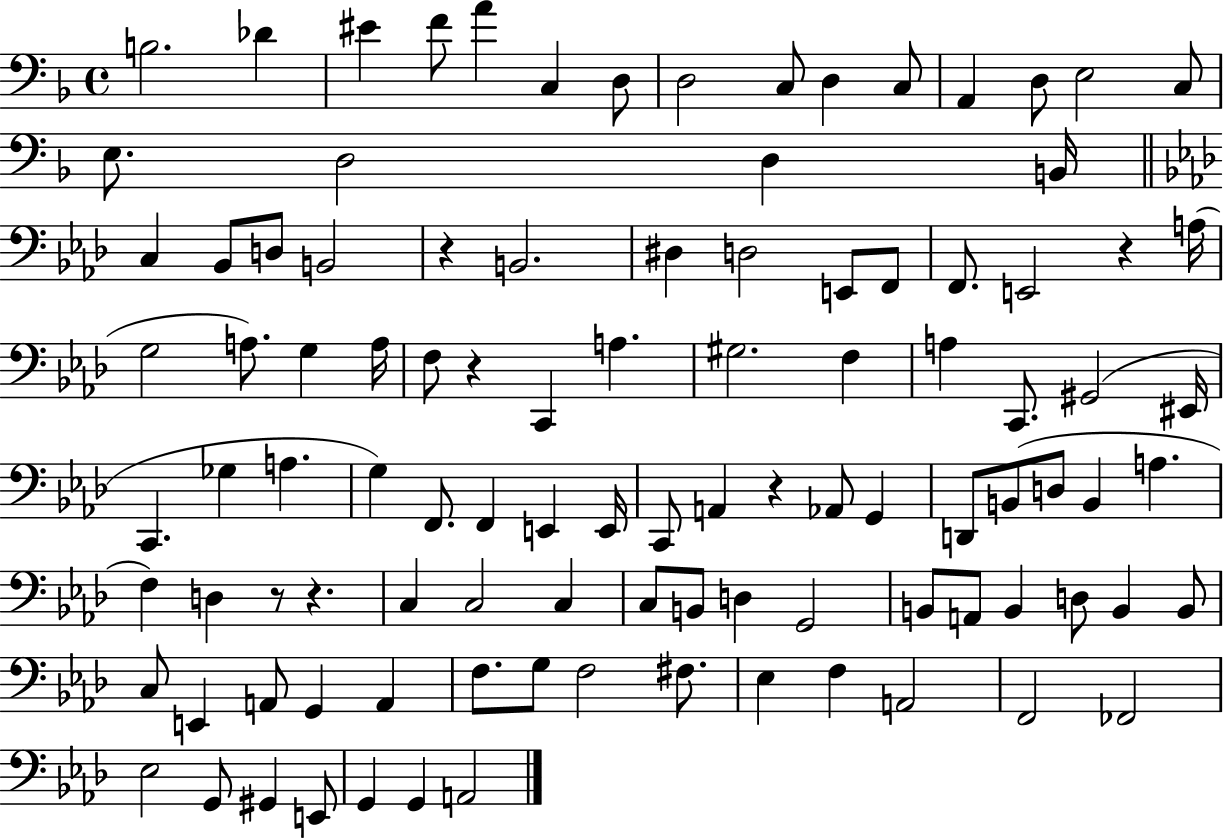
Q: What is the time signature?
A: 4/4